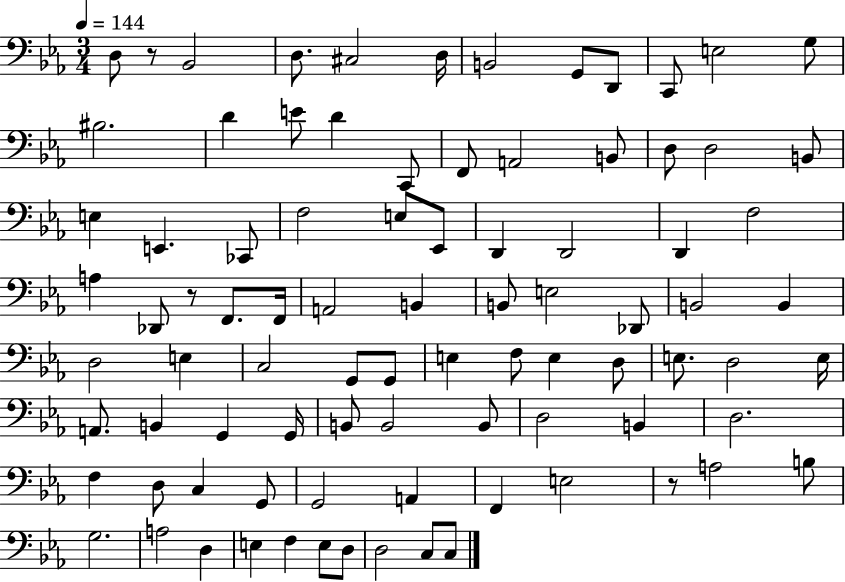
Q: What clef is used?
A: bass